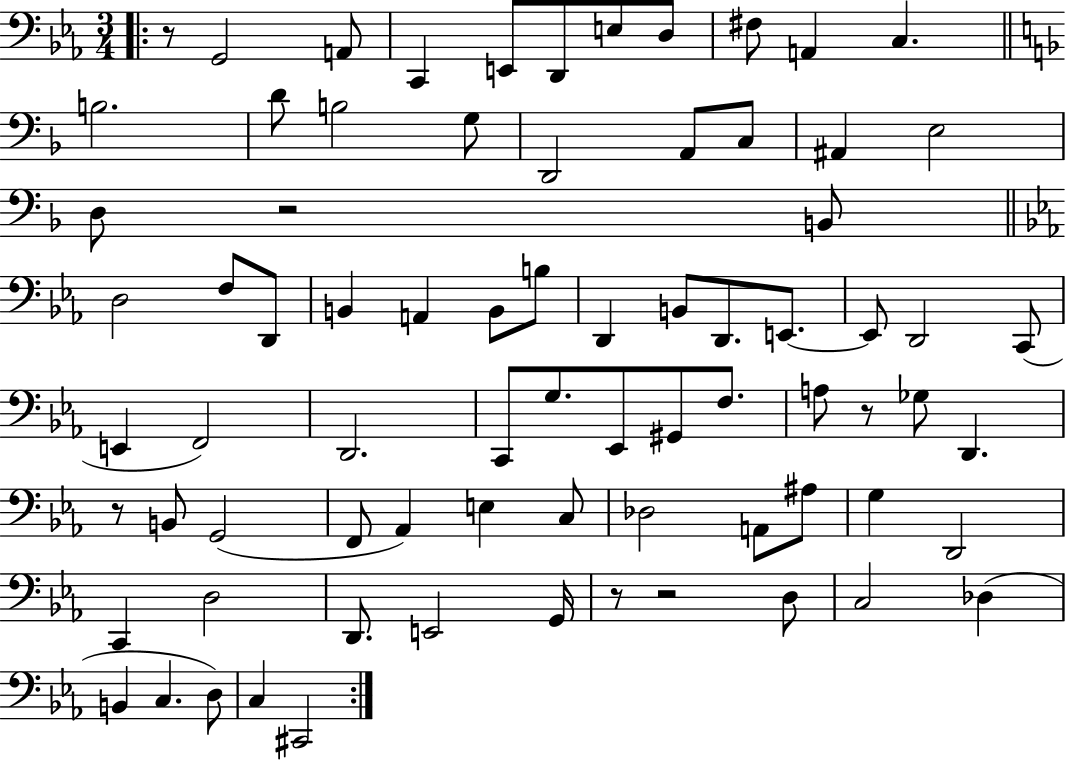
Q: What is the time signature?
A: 3/4